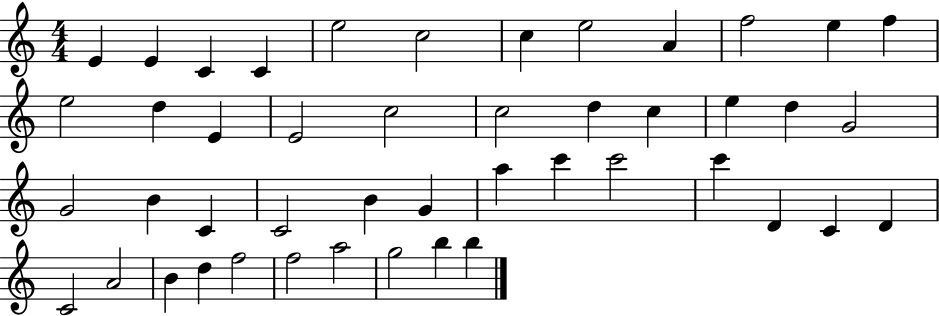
E4/q E4/q C4/q C4/q E5/h C5/h C5/q E5/h A4/q F5/h E5/q F5/q E5/h D5/q E4/q E4/h C5/h C5/h D5/q C5/q E5/q D5/q G4/h G4/h B4/q C4/q C4/h B4/q G4/q A5/q C6/q C6/h C6/q D4/q C4/q D4/q C4/h A4/h B4/q D5/q F5/h F5/h A5/h G5/h B5/q B5/q